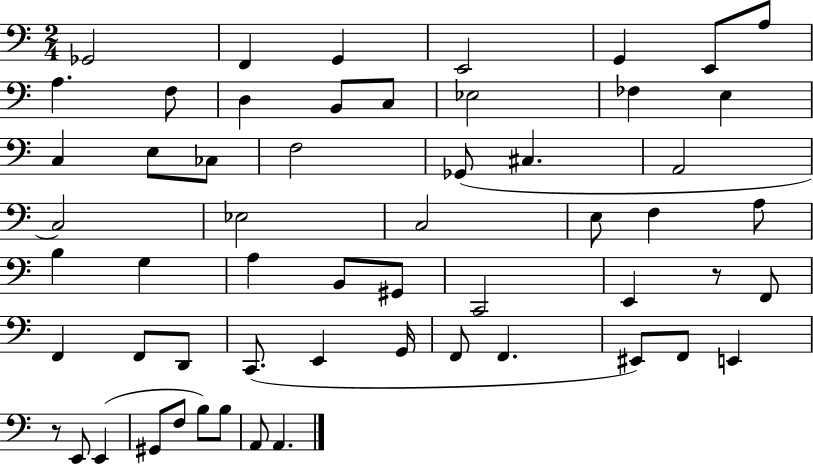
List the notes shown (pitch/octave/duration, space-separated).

Gb2/h F2/q G2/q E2/h G2/q E2/e A3/e A3/q. F3/e D3/q B2/e C3/e Eb3/h Fb3/q E3/q C3/q E3/e Cb3/e F3/h Gb2/e C#3/q. A2/h C3/h Eb3/h C3/h E3/e F3/q A3/e B3/q G3/q A3/q B2/e G#2/e C2/h E2/q R/e F2/e F2/q F2/e D2/e C2/e. E2/q G2/s F2/e F2/q. E#2/e F2/e E2/q R/e E2/e E2/q G#2/e F3/e B3/e B3/e A2/e A2/q.